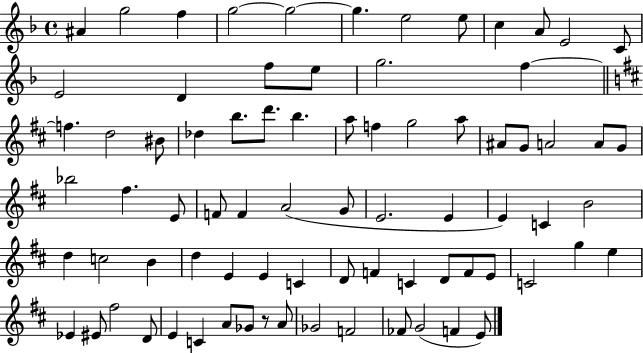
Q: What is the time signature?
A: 4/4